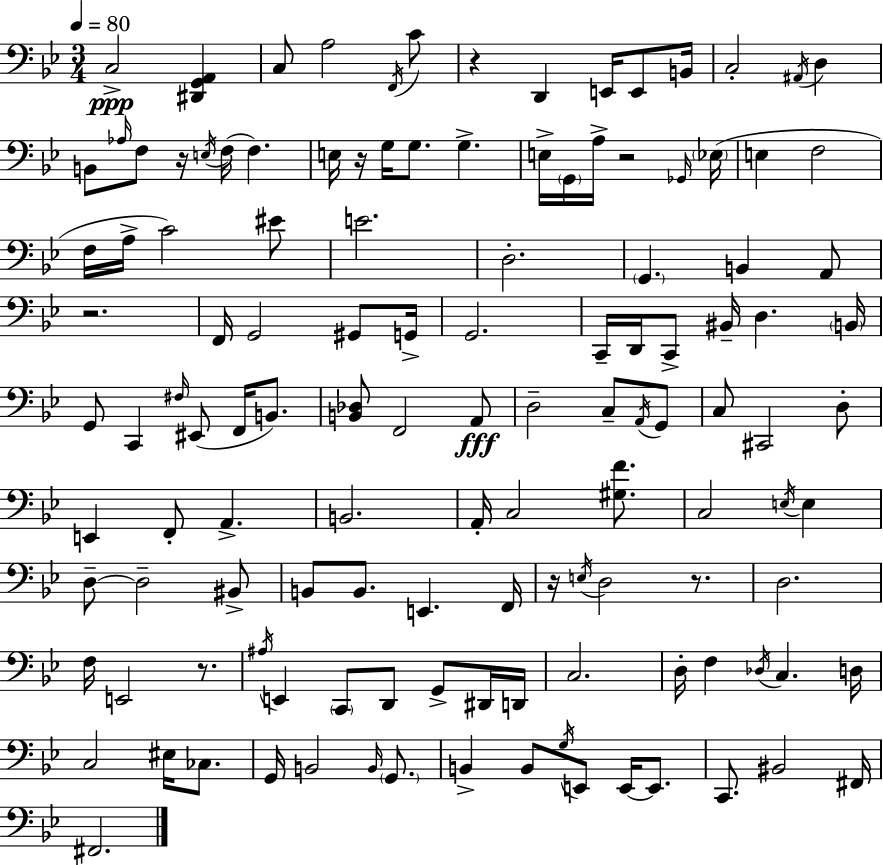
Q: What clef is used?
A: bass